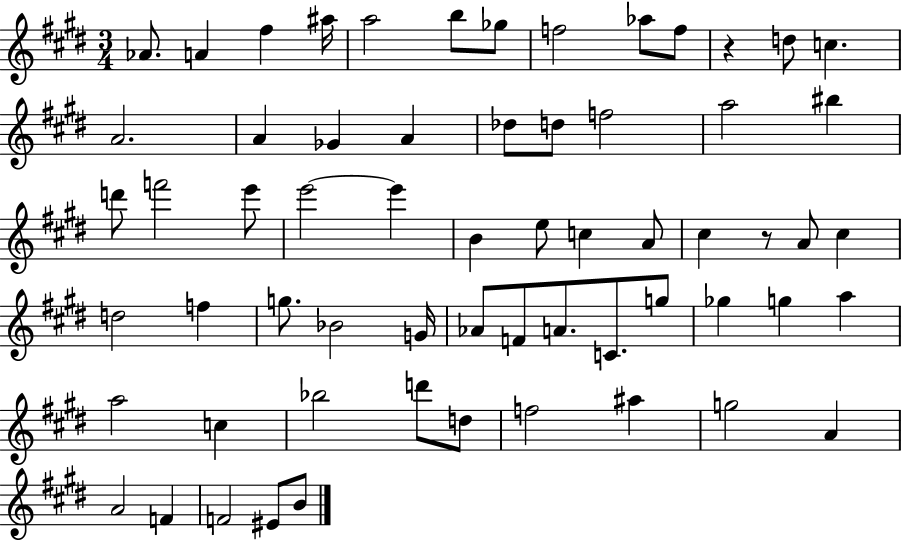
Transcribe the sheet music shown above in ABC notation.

X:1
T:
M:3/4
L:1/8
K:E
_A3/2 =A2 f2 ^a/2 | a4 b _g | =f4 _a =f | z2 =d =c3 |
A6 | A2 _G2 A2 | _d =d =f4 | a4 ^b2 |
=d' =f'4 e' | e'4- e'2 | B2 e =c2 A | c2 z A c2 |
=d4 =f2 | =g3/2 _B4 =G/2 | _A =F =A3/2 =C3/2 =g | _g2 =g2 a2 |
a4 =c2 | _b4 =d' =d | =f4 ^a2 | =g4 A2 |
A4 =F2 | =F4 ^E B |]